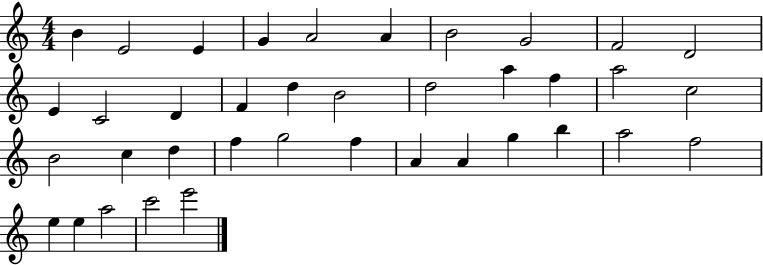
{
  \clef treble
  \numericTimeSignature
  \time 4/4
  \key c \major
  b'4 e'2 e'4 | g'4 a'2 a'4 | b'2 g'2 | f'2 d'2 | \break e'4 c'2 d'4 | f'4 d''4 b'2 | d''2 a''4 f''4 | a''2 c''2 | \break b'2 c''4 d''4 | f''4 g''2 f''4 | a'4 a'4 g''4 b''4 | a''2 f''2 | \break e''4 e''4 a''2 | c'''2 e'''2 | \bar "|."
}